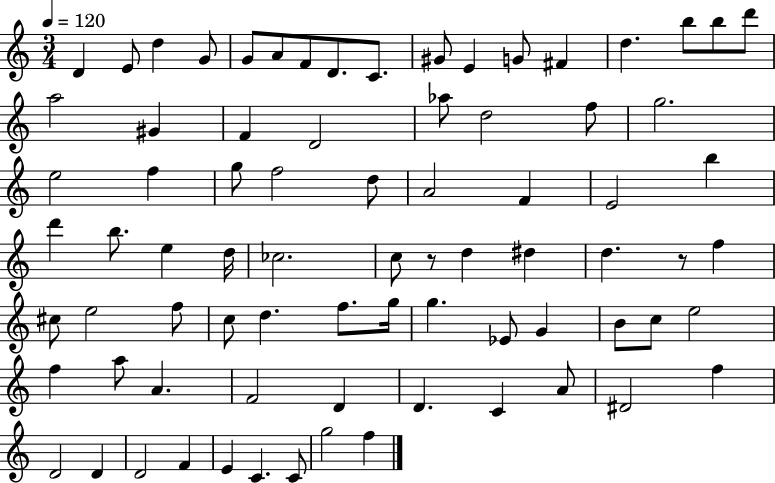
X:1
T:
M:3/4
L:1/8
Q:1/4=120
K:C
D2 E d2 G | G A F D3/2 C3/2 | ^G E2 =G ^F2 | d3 b b d' |
a4 ^G2 | F2 D4 | _a d4 f | g6 |
e4 f2 | g f4 d | A4 F2 | E4 b2 |
d'2 b3/2 e2 d/2 | _c6 | c z d2 ^d2 | d3 z f2 |
^c e4 f | c d3 f3/2 g/2 | g3 _E G2 | B c e4 |
f2 a A3 | F4 D2 | D3 C2 A | ^D4 f2 |
D4 D2 | D4 F2 | E2 C3 C | g4 f2 |]